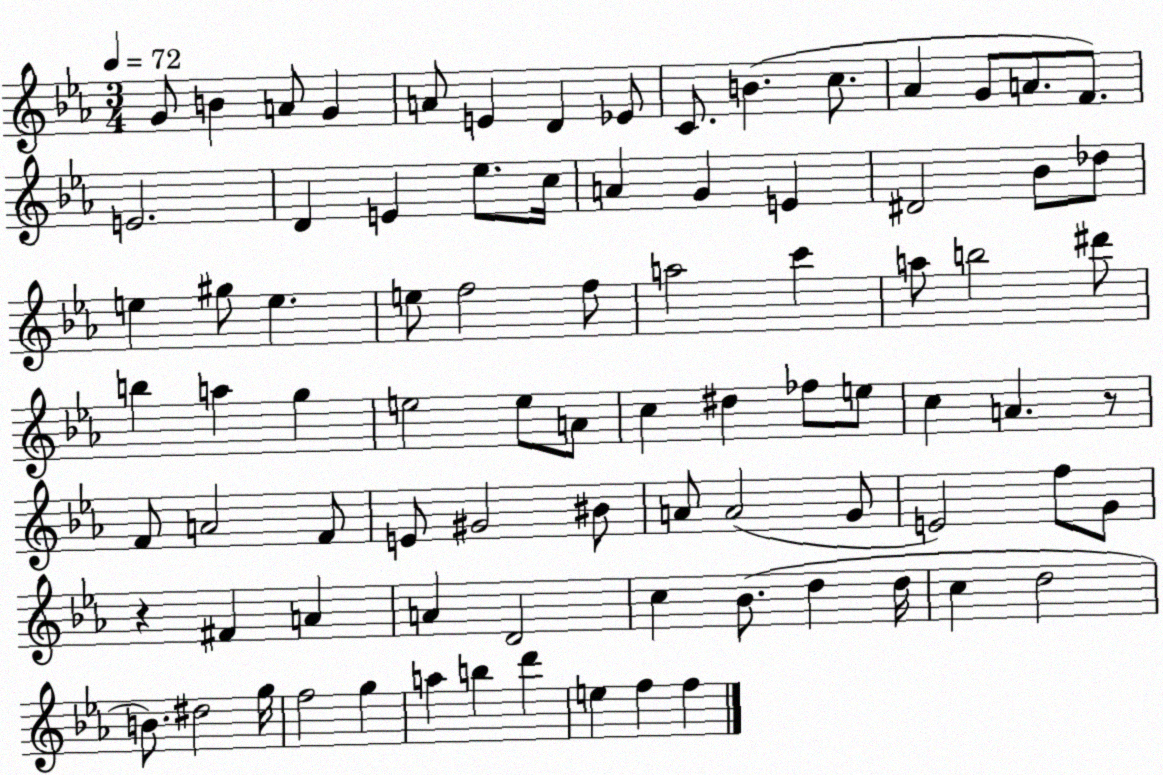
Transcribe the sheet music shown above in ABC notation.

X:1
T:
M:3/4
L:1/8
Q:1/4=72
K:Eb
G =B2 =A G2 | =A =E2 D2 _E | C3/2 (=B3 c3/2 | A2 G =A3/2 F3/2) |
=E6 | D2 =E2 _e3/2 c/2 | =A2 G2 =E2 | ^D4 B _d |
=e2 ^g =e3 | =e f4 f | =a4 c'2 | =a =b4 ^d' |
=b2 =a2 g2 | =e4 =e =A | c2 ^d2 _f =e | c2 =A3 z |
F =A4 F | =E ^G4 ^B | =A (=A4 G | =E4) f G |
z2 ^F2 =A2 | =A2 D4 | c2 (B3/2 d2 d/2 | c2 d4 |
=B3/2) ^d4 g/2 | f4 g2 | =a2 =b2 d'2 | =e2 f2 f2 |]